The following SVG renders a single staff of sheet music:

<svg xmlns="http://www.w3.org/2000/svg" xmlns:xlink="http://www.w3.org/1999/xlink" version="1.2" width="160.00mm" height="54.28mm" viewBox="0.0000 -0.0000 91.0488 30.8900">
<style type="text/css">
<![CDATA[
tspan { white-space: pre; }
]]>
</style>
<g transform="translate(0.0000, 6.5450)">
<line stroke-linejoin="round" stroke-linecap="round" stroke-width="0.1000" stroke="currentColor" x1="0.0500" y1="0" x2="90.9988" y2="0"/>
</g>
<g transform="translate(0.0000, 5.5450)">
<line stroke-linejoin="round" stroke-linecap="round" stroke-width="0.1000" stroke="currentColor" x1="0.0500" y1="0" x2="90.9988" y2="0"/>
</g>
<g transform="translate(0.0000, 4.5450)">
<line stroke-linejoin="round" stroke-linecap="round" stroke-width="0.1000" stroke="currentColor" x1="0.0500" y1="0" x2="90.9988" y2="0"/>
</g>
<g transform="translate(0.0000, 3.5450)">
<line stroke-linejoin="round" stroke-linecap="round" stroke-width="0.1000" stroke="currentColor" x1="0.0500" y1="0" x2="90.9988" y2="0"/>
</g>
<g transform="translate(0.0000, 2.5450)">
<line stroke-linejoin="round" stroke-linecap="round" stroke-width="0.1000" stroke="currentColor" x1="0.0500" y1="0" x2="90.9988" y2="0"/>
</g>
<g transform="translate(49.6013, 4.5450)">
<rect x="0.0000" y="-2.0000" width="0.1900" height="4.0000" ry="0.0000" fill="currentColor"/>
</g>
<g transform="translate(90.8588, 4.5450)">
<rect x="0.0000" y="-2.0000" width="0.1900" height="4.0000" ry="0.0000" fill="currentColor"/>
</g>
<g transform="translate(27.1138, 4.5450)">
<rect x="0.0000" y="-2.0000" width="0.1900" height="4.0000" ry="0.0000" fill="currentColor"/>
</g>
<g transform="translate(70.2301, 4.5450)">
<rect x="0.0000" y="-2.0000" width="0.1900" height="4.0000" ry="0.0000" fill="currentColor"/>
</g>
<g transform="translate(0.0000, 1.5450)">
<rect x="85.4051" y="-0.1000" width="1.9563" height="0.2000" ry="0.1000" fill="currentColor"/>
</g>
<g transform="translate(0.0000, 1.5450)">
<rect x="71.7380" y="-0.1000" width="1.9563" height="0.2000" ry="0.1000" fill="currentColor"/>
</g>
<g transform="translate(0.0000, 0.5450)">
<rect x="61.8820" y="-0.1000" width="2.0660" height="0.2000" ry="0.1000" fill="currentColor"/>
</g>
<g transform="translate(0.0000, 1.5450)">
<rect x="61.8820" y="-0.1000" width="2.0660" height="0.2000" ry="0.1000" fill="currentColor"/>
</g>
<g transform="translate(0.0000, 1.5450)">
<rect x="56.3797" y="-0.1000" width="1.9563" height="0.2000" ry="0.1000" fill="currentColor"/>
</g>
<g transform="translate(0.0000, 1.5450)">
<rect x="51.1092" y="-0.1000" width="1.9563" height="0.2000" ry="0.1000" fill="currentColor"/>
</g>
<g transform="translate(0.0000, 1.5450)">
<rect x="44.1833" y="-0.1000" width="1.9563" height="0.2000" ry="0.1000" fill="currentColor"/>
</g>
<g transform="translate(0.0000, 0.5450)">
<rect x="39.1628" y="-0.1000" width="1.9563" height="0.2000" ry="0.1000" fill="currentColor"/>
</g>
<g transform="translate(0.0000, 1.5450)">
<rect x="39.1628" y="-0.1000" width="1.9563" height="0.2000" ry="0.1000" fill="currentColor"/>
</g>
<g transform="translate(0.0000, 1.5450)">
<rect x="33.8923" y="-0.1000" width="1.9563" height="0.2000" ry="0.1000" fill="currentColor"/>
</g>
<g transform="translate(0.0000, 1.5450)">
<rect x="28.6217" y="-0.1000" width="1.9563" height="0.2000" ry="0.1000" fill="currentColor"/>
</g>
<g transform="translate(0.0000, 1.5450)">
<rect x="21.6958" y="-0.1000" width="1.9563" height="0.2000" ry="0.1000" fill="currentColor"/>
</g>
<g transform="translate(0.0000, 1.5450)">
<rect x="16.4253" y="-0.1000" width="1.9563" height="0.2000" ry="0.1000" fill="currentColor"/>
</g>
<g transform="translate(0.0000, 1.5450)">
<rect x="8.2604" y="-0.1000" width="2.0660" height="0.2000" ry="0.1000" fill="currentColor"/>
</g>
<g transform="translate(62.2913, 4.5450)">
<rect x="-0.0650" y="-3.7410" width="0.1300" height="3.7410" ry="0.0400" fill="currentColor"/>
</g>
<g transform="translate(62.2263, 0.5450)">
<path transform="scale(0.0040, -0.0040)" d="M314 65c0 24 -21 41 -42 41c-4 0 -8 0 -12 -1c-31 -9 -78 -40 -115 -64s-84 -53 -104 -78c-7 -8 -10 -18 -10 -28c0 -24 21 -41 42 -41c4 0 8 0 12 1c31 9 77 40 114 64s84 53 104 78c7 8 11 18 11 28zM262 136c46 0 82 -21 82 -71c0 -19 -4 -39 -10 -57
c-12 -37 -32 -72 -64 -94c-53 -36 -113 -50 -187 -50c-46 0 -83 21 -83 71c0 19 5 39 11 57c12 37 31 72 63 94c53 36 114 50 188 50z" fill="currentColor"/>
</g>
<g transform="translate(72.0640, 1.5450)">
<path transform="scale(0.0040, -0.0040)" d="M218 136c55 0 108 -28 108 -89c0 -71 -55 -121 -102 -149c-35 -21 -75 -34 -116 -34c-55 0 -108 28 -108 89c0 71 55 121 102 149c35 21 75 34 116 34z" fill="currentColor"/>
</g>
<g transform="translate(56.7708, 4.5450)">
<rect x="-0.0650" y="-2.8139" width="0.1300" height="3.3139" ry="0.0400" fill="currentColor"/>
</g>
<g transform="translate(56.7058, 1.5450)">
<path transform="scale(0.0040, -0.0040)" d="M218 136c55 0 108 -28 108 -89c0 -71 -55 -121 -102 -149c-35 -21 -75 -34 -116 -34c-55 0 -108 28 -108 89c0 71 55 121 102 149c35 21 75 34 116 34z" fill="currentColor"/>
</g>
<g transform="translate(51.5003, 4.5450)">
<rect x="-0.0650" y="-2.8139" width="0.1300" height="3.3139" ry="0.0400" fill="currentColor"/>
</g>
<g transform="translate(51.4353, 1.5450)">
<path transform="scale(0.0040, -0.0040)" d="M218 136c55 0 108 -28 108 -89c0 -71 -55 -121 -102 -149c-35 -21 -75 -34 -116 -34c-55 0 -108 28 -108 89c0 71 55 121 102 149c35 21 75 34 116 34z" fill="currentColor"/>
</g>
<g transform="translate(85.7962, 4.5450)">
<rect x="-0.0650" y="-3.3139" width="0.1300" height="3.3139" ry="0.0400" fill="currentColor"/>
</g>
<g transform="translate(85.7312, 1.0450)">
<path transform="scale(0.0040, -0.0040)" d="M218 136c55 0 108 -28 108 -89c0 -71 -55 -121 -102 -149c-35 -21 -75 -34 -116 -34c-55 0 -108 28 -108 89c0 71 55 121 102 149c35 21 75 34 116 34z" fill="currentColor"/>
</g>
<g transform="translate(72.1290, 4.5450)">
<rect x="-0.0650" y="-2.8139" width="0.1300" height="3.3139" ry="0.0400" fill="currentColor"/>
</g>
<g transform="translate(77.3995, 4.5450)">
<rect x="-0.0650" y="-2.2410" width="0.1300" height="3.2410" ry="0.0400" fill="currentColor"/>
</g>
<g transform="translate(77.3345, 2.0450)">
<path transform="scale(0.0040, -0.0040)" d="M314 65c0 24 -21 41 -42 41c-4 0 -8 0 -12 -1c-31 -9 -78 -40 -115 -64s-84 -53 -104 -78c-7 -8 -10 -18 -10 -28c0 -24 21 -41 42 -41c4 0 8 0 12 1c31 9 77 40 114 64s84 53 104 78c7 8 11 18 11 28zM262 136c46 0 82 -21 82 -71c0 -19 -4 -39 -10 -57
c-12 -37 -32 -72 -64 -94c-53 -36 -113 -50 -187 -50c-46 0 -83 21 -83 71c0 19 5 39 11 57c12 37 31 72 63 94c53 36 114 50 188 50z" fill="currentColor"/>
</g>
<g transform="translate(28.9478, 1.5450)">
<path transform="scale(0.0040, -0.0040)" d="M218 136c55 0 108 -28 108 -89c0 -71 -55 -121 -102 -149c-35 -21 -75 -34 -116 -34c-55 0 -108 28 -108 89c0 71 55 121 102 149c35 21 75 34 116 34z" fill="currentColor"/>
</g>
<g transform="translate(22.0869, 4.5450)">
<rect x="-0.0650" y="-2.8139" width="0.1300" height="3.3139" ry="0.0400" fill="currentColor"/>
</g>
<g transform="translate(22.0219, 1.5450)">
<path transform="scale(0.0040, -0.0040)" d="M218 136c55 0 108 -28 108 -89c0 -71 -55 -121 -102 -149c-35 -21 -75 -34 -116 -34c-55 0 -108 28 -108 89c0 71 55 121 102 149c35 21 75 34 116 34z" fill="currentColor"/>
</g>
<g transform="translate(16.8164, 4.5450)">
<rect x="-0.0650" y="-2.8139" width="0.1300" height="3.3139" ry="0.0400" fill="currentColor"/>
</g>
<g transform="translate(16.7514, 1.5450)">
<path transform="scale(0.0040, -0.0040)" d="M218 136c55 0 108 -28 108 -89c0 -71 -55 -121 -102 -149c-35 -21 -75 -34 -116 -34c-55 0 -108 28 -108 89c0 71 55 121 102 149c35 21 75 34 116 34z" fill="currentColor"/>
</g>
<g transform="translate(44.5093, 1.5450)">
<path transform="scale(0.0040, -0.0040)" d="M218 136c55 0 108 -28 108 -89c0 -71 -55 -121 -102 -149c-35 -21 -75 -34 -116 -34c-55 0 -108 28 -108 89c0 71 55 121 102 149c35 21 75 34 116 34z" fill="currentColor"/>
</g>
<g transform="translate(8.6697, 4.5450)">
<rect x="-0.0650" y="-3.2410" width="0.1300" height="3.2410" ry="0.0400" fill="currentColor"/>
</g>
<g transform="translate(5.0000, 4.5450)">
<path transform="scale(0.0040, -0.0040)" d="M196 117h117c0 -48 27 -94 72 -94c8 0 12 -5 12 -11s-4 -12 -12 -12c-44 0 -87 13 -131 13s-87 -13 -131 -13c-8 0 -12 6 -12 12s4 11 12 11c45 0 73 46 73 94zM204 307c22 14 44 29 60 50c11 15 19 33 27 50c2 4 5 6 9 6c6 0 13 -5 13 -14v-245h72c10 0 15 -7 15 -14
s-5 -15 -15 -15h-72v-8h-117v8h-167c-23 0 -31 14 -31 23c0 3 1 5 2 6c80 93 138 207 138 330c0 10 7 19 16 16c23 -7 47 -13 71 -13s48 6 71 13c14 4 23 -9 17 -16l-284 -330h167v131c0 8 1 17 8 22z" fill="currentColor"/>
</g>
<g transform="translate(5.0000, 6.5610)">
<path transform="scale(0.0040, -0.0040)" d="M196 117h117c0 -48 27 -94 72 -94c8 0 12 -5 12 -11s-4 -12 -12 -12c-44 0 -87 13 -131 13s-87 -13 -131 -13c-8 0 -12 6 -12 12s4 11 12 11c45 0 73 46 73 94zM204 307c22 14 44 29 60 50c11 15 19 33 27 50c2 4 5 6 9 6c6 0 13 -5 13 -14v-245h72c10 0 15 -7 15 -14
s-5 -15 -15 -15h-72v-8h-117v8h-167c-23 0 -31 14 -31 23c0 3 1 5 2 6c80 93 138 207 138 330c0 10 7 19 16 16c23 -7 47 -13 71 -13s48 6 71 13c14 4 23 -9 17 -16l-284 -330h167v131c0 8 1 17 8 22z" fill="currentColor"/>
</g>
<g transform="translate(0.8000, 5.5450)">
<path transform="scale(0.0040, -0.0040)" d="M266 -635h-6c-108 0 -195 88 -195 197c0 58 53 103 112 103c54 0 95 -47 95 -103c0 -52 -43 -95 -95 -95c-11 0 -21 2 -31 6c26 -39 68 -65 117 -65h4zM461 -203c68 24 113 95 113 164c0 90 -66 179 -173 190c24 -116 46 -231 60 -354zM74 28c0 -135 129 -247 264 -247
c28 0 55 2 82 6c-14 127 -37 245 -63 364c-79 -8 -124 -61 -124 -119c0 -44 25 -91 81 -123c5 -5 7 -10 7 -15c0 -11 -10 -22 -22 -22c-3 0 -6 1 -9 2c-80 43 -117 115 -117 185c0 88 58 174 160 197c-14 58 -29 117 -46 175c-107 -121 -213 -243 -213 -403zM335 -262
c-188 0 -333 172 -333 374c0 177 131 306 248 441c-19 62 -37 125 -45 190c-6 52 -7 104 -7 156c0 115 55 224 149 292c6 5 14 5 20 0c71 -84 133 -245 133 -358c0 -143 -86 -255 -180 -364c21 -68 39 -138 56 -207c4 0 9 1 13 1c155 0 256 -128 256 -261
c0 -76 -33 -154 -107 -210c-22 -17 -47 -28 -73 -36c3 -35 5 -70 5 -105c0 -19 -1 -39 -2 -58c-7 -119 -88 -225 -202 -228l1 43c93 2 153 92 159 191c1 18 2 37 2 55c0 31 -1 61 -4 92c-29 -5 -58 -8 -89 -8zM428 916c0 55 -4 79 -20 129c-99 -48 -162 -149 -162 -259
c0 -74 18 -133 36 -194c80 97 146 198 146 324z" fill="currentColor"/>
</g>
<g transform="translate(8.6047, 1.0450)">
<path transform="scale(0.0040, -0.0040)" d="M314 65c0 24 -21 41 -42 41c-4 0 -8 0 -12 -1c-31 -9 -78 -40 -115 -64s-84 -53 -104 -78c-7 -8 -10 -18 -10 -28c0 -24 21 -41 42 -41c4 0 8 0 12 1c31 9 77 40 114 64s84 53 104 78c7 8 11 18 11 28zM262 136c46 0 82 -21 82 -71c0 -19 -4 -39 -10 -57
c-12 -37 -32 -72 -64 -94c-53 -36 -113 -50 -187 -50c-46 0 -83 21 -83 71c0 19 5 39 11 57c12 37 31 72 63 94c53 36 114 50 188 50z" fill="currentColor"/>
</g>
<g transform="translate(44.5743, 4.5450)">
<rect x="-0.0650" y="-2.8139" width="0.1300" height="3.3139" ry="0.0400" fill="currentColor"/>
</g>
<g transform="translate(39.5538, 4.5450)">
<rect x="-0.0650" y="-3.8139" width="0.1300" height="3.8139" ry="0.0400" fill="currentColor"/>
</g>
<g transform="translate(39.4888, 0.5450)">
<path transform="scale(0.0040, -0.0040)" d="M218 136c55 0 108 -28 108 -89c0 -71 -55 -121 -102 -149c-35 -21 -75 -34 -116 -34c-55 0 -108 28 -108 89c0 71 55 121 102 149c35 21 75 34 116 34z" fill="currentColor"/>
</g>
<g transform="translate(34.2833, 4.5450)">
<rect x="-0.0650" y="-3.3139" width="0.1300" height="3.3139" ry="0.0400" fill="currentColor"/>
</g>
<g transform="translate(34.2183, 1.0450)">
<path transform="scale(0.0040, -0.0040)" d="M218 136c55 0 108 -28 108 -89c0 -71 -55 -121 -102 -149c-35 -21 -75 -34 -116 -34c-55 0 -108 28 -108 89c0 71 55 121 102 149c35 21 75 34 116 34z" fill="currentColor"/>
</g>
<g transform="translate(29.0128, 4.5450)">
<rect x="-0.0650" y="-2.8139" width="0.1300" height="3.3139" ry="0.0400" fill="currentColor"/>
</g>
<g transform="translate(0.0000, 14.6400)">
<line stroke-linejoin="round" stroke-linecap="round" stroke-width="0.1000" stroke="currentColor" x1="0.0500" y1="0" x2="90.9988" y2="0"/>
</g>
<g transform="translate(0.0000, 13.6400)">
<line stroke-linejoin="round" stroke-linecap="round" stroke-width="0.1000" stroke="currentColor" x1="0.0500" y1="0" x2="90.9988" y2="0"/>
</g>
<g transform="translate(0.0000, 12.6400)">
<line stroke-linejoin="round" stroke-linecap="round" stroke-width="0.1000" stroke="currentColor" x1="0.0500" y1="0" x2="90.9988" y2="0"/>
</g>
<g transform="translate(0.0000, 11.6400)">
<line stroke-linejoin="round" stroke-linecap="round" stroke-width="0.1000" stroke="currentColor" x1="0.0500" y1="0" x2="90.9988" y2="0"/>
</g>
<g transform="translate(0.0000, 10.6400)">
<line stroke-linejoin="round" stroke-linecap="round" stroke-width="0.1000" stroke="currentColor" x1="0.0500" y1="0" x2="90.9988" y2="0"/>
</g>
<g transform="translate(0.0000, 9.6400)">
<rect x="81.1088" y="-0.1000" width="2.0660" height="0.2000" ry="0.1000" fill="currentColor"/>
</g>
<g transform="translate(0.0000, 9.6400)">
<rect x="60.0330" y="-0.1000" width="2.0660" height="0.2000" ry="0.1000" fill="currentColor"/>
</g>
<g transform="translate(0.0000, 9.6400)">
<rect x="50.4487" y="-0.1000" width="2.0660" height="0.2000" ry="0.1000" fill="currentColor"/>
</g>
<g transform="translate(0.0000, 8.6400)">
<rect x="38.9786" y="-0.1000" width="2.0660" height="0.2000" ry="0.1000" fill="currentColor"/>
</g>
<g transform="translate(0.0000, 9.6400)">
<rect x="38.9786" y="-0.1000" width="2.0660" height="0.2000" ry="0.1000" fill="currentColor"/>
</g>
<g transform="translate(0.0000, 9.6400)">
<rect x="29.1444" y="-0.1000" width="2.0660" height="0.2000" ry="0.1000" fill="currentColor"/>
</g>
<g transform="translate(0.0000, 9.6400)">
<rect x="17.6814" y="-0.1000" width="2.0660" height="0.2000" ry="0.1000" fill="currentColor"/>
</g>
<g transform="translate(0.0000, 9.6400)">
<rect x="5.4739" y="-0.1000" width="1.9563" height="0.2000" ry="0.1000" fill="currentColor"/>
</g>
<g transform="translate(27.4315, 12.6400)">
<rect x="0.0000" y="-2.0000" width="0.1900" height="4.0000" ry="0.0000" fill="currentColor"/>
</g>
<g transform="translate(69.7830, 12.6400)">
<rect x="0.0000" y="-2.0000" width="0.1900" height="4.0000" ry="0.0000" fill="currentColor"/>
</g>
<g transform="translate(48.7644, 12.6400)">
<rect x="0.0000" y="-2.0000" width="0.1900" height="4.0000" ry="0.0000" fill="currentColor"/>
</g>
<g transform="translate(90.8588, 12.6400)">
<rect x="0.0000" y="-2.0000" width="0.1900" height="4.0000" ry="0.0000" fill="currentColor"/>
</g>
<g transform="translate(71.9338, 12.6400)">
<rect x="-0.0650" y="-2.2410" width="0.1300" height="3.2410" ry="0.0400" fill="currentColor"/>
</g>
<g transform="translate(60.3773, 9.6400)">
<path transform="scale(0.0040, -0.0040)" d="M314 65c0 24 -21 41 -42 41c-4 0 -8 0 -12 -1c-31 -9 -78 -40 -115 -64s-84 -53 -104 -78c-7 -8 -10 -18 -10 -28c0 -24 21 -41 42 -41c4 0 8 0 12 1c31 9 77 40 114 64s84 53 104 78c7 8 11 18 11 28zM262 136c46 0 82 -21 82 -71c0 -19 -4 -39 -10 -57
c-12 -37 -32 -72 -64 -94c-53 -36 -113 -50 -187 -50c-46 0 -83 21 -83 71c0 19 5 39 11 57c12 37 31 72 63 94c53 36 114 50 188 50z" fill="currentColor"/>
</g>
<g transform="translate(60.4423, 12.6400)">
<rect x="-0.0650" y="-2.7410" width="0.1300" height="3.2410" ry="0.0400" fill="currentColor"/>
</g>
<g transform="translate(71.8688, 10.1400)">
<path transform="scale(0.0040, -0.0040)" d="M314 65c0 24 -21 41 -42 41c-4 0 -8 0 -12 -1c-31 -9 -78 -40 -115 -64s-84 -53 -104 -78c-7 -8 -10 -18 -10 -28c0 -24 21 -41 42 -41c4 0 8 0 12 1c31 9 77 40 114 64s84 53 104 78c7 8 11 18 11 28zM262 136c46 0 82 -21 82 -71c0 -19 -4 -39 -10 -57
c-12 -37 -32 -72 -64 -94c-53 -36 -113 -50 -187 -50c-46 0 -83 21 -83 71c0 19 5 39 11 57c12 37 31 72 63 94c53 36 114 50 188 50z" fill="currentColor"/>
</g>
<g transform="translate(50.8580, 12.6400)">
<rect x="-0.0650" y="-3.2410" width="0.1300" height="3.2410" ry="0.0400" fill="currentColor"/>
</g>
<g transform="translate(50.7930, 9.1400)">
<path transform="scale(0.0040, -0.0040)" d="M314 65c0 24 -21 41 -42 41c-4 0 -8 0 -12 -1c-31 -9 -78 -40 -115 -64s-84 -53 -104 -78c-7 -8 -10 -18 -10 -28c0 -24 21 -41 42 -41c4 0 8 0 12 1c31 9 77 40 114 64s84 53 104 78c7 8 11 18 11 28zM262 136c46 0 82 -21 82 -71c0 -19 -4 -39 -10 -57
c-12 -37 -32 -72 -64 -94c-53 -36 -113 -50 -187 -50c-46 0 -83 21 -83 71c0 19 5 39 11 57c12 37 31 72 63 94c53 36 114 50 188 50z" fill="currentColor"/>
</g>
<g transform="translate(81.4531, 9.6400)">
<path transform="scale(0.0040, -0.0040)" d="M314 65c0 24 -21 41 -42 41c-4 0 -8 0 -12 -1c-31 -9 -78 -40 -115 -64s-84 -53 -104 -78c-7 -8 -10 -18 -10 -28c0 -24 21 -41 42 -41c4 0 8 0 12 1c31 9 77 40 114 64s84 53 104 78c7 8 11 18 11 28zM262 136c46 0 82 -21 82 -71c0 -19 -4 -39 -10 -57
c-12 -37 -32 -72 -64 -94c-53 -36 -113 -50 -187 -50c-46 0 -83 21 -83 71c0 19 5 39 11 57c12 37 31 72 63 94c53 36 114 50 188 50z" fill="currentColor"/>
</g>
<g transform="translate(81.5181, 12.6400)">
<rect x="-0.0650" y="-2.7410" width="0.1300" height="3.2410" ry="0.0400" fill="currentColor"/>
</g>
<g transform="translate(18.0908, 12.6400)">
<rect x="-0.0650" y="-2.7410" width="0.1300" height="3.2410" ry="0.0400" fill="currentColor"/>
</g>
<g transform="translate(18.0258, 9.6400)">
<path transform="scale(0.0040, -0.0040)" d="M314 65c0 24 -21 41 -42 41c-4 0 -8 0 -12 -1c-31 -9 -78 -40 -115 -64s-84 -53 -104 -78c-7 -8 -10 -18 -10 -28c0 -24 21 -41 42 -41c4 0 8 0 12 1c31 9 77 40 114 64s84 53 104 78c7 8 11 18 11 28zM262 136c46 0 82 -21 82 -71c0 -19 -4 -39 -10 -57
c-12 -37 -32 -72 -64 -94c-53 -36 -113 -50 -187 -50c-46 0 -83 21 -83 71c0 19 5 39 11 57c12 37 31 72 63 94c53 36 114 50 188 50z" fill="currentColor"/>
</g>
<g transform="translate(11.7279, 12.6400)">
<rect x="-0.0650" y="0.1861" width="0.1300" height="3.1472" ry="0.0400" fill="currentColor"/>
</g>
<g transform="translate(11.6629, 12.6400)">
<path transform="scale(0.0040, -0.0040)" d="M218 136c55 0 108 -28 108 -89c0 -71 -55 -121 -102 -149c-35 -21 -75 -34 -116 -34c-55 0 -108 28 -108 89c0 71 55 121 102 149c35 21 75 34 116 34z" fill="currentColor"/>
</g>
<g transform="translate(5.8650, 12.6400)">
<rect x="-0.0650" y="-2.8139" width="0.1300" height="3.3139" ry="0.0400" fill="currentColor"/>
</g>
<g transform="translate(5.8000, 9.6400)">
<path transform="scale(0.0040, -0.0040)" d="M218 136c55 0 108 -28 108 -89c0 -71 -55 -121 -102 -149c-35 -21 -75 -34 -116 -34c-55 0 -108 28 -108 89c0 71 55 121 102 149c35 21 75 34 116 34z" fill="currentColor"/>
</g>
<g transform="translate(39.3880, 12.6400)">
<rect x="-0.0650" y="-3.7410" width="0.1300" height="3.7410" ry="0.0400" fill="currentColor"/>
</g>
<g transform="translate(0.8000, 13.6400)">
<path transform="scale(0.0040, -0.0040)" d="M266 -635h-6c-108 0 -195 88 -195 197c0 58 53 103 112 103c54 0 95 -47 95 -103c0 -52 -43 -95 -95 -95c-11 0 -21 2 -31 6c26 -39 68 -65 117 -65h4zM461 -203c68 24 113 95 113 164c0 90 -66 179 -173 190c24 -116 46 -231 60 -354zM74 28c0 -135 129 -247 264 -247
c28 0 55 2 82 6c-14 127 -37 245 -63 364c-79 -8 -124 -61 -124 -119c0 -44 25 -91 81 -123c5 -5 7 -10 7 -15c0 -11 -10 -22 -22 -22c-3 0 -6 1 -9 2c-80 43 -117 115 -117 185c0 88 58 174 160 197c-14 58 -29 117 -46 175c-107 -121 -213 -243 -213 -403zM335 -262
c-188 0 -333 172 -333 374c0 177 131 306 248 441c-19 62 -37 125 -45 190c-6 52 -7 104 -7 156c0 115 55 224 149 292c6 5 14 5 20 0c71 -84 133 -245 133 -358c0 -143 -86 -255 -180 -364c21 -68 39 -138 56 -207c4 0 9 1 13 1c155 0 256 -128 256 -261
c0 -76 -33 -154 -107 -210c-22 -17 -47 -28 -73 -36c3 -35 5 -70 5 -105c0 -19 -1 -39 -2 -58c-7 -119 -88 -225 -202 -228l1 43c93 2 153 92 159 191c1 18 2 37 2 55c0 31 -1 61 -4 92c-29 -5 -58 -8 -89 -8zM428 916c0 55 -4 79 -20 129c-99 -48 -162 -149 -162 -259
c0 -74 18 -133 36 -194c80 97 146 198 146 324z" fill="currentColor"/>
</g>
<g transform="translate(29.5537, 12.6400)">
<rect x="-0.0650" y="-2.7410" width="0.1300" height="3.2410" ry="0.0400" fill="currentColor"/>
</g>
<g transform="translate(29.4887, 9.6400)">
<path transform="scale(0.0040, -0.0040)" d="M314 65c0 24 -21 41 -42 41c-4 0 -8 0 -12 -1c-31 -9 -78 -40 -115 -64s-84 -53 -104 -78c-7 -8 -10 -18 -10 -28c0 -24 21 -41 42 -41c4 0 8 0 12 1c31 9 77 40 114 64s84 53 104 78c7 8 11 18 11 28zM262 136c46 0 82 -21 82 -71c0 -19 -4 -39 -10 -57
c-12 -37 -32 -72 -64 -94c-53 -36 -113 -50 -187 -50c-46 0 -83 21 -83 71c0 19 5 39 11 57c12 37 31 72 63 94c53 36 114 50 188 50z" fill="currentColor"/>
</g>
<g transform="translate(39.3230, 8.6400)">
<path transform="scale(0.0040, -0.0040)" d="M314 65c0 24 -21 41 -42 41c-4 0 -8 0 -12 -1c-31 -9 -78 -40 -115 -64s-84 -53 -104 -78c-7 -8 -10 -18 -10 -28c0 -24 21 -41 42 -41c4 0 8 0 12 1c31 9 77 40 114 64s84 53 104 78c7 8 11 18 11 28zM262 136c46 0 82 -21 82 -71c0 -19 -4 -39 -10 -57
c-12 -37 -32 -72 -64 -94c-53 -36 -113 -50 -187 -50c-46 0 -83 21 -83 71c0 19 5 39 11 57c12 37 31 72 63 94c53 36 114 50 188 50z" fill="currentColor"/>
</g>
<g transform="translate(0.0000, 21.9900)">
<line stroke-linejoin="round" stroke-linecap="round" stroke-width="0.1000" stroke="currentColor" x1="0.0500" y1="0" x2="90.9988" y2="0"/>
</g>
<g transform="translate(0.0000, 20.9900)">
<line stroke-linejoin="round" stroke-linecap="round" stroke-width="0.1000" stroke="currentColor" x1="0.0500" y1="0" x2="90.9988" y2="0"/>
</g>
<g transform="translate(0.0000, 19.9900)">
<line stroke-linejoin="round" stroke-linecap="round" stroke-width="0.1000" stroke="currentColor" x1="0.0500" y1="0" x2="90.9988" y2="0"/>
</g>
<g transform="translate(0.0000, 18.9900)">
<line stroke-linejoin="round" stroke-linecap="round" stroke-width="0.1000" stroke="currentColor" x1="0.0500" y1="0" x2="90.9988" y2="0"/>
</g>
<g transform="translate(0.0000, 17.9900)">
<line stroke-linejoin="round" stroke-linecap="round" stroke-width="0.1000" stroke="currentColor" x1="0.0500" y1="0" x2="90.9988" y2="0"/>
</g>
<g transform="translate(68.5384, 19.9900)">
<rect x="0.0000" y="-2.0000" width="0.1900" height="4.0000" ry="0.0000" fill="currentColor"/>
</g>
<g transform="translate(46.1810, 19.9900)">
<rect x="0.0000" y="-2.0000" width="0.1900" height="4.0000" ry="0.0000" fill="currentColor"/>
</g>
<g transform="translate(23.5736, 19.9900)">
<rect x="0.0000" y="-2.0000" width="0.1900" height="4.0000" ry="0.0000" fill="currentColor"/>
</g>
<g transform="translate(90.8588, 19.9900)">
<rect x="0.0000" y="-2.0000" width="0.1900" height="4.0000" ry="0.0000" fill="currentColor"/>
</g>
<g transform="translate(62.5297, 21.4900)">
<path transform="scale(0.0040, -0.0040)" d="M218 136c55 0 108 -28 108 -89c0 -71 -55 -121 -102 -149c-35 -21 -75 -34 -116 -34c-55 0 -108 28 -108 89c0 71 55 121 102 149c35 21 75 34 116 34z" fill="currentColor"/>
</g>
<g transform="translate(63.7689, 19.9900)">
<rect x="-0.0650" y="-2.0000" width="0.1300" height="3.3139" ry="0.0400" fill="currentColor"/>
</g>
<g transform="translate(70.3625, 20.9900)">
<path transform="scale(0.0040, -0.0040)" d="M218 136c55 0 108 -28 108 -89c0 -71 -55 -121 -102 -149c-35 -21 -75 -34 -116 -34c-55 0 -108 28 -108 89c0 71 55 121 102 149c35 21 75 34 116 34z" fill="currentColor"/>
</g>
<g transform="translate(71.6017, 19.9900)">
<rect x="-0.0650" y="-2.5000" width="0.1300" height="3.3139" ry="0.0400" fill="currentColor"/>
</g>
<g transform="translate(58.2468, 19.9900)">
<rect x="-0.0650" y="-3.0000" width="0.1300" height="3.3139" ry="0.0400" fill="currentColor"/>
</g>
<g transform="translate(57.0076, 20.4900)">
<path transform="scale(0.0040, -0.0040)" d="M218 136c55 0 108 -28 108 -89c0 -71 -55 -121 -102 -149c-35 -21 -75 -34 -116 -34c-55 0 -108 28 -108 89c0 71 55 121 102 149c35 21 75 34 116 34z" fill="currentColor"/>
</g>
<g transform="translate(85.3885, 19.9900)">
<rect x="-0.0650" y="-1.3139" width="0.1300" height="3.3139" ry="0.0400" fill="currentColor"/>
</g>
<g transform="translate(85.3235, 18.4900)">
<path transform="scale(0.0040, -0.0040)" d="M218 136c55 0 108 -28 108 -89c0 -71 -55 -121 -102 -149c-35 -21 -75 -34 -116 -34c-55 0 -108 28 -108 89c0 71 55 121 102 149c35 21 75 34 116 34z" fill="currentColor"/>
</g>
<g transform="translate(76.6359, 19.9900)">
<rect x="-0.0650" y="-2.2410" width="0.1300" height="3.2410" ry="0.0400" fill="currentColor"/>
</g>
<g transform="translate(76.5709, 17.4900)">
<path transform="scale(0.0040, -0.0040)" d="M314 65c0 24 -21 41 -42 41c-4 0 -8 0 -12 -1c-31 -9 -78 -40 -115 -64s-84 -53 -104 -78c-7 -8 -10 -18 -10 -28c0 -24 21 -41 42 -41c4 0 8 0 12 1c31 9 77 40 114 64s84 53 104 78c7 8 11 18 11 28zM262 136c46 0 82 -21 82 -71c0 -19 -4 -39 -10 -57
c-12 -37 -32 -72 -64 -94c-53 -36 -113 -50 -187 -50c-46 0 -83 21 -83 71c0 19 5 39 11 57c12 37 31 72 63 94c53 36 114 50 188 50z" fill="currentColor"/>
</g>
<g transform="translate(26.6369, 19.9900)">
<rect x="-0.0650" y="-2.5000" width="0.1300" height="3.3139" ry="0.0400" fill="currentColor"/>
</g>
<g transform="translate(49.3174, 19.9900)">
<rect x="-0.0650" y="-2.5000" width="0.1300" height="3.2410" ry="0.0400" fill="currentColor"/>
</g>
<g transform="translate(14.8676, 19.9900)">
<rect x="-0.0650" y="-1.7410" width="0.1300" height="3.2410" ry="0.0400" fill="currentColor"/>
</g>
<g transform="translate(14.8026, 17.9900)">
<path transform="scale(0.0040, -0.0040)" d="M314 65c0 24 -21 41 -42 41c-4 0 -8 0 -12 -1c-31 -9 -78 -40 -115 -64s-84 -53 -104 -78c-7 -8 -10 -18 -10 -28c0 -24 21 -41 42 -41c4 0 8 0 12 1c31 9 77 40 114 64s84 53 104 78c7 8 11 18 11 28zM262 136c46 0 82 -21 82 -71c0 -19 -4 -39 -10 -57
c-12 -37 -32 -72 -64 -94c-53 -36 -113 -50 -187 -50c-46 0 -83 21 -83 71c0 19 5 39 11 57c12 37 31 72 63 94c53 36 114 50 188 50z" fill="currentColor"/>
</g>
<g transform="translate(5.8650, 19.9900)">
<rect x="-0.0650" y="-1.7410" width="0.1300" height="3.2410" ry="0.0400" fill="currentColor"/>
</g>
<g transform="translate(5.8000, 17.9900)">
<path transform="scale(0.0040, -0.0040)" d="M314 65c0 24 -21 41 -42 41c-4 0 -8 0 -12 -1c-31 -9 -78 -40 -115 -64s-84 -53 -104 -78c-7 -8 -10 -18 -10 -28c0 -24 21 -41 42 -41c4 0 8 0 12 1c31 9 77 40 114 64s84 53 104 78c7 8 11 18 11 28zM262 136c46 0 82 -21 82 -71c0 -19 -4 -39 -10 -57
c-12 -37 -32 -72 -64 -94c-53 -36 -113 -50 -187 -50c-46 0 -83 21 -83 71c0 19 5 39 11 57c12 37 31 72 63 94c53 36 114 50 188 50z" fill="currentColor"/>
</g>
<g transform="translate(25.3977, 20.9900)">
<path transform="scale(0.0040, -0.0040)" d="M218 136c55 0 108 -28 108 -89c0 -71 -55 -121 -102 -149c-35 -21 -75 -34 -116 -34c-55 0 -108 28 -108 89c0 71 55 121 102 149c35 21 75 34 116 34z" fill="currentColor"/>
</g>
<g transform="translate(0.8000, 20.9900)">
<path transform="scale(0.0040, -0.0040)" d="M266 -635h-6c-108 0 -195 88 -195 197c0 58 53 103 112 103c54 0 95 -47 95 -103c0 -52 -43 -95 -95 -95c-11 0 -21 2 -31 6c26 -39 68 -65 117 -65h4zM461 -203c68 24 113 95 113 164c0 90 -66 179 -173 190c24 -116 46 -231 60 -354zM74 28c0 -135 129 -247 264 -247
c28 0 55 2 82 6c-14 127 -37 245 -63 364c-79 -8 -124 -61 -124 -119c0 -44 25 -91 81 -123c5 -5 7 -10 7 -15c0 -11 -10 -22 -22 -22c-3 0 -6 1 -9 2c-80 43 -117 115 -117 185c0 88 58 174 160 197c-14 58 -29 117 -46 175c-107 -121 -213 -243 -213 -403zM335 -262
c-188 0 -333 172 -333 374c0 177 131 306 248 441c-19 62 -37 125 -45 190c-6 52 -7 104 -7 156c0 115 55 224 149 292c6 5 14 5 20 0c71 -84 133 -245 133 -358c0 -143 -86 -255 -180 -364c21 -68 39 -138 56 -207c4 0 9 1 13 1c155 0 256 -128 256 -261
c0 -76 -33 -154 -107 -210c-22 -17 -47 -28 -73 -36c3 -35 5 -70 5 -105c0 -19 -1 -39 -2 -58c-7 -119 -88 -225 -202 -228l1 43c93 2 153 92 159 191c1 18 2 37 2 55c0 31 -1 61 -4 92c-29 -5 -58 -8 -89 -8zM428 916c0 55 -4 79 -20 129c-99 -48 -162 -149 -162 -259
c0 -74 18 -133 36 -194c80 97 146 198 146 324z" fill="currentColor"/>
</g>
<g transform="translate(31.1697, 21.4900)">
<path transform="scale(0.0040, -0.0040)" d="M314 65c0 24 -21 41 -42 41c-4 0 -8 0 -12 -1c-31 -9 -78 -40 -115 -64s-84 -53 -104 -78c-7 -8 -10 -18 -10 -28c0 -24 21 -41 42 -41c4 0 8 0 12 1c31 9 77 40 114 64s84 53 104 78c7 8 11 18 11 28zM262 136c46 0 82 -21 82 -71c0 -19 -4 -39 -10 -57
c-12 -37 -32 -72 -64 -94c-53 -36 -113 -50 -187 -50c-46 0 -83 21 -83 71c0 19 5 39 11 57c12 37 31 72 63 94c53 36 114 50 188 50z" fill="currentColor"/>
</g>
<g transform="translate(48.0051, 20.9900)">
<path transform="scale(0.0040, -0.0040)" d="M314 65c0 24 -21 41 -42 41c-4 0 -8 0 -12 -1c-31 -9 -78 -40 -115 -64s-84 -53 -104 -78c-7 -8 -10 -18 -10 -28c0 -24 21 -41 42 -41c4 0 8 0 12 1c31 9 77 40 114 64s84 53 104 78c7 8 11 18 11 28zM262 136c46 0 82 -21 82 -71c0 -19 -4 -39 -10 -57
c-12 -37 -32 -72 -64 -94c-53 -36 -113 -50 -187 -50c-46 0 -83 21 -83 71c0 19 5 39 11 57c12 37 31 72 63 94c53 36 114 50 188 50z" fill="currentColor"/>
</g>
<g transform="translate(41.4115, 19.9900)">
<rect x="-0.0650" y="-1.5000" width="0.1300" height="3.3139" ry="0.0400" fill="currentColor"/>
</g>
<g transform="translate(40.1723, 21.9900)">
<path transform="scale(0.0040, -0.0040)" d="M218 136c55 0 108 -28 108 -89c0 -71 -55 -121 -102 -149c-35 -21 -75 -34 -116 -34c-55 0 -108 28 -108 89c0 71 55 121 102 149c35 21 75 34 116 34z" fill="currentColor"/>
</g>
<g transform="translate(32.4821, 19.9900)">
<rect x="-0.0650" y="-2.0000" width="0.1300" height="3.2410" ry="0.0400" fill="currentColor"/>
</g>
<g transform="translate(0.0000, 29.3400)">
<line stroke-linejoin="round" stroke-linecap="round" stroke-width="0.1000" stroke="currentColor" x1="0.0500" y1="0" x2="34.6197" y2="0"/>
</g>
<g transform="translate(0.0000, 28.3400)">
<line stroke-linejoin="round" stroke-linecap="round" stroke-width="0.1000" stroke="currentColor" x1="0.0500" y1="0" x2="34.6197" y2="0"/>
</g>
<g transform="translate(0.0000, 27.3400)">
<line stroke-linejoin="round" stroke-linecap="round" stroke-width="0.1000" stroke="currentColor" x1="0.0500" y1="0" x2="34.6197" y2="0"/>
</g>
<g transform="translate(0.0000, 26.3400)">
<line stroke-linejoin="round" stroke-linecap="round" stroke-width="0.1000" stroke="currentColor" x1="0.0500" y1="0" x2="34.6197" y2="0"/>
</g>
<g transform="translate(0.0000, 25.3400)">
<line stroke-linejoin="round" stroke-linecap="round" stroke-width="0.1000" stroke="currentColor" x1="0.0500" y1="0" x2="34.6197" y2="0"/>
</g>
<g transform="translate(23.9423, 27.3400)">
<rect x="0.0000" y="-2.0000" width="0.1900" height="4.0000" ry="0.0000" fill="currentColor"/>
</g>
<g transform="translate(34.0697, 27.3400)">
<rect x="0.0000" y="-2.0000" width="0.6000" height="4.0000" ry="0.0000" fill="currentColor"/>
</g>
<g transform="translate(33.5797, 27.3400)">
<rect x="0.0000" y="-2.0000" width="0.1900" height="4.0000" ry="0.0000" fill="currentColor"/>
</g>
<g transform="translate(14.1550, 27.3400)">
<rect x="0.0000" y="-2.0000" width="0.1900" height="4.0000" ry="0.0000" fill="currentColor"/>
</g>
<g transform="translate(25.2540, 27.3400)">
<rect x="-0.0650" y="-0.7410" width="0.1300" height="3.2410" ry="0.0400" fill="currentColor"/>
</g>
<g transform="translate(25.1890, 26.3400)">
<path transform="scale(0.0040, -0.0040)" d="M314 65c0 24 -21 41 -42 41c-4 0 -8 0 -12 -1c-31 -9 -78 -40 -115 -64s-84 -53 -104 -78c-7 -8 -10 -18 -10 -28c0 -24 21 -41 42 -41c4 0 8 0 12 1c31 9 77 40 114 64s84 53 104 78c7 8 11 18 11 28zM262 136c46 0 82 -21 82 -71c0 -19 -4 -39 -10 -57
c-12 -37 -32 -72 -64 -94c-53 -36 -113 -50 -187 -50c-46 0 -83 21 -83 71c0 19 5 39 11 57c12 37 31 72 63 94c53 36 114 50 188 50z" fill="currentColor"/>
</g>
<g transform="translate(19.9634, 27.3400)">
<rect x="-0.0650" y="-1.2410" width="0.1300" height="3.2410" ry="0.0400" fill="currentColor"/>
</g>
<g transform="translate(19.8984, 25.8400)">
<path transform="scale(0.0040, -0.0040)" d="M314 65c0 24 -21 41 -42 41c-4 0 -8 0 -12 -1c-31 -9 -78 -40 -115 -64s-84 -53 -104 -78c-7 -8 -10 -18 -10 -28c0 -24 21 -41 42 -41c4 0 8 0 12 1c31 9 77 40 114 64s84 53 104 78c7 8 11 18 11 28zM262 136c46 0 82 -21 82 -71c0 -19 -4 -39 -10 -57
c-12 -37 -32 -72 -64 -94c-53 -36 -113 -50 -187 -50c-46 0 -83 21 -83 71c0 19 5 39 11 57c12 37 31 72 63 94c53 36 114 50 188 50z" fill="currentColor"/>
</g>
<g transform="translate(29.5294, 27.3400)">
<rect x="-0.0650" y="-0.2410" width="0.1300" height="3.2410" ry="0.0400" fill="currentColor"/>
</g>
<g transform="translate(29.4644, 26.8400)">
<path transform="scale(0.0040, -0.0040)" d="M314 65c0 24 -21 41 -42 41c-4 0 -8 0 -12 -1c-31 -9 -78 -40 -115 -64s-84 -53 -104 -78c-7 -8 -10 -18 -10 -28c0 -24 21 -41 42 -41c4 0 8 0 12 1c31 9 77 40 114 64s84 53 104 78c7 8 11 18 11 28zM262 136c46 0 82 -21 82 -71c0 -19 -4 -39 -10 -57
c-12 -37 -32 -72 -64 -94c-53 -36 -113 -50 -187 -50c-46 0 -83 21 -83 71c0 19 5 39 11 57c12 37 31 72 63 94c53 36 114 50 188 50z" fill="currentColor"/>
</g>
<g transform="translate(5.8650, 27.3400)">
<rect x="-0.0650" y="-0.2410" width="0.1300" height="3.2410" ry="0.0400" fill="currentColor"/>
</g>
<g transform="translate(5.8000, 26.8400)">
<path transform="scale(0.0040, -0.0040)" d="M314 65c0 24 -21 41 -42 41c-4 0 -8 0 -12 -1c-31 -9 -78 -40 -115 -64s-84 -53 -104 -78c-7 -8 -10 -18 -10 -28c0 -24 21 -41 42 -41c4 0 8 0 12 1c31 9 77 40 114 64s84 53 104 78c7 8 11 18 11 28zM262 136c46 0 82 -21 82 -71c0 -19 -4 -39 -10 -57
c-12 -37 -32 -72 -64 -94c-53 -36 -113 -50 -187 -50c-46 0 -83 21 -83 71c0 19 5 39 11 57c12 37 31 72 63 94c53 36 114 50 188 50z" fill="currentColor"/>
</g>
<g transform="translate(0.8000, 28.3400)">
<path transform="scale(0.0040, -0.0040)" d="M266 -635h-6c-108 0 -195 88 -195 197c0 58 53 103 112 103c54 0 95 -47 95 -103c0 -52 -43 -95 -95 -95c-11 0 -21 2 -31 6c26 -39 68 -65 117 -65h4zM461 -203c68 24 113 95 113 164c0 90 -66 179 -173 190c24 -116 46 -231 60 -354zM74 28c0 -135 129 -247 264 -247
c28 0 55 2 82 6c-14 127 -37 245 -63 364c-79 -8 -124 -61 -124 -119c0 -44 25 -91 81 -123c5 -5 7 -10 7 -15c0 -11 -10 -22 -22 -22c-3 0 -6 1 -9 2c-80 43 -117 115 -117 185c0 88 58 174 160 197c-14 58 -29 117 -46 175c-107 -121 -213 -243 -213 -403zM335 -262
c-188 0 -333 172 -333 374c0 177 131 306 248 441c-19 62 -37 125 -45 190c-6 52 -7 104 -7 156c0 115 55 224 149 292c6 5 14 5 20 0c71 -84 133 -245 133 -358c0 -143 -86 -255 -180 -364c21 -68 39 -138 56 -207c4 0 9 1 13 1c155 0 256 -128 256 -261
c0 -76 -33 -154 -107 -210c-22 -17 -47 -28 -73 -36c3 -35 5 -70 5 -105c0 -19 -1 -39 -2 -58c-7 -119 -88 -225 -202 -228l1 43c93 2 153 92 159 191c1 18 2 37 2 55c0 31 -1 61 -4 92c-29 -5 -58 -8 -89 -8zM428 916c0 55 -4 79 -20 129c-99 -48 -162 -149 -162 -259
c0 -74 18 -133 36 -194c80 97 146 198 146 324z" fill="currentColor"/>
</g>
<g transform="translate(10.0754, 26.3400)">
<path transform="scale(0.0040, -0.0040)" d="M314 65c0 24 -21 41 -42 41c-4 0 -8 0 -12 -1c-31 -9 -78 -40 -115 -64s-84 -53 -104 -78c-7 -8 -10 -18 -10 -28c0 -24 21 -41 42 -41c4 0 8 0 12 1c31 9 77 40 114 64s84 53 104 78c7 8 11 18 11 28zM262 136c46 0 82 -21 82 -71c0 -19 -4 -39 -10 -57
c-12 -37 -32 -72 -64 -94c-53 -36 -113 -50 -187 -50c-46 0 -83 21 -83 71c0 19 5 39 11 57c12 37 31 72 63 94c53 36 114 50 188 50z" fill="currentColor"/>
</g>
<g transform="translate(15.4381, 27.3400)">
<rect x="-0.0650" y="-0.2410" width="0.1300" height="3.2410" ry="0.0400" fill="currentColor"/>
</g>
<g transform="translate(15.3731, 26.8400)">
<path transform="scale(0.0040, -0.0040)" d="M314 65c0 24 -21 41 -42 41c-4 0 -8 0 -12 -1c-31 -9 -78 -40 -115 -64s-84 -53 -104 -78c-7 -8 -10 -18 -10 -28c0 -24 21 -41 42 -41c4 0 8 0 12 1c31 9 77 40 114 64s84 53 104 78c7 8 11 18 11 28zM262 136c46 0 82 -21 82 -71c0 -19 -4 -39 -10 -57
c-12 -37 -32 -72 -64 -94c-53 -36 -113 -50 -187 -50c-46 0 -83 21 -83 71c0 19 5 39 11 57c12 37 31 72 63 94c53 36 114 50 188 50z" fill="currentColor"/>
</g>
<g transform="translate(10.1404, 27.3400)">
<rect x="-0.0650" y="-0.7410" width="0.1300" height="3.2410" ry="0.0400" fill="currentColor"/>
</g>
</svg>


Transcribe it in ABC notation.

X:1
T:
M:4/4
L:1/8
K:C
b4 a2 a2 | a2 b2 c'2 a2 | a2 a2 c'4 | a2 g4 b2 |
a2 B2 a4 | a4 c'4 | b4 a4 | g4 a4 |
f4 f4 | G2 F4 E2 | G4 A2 F2 | G2 g4 e2 |
c4 d4 | c4 e4 | d4 c4 |]